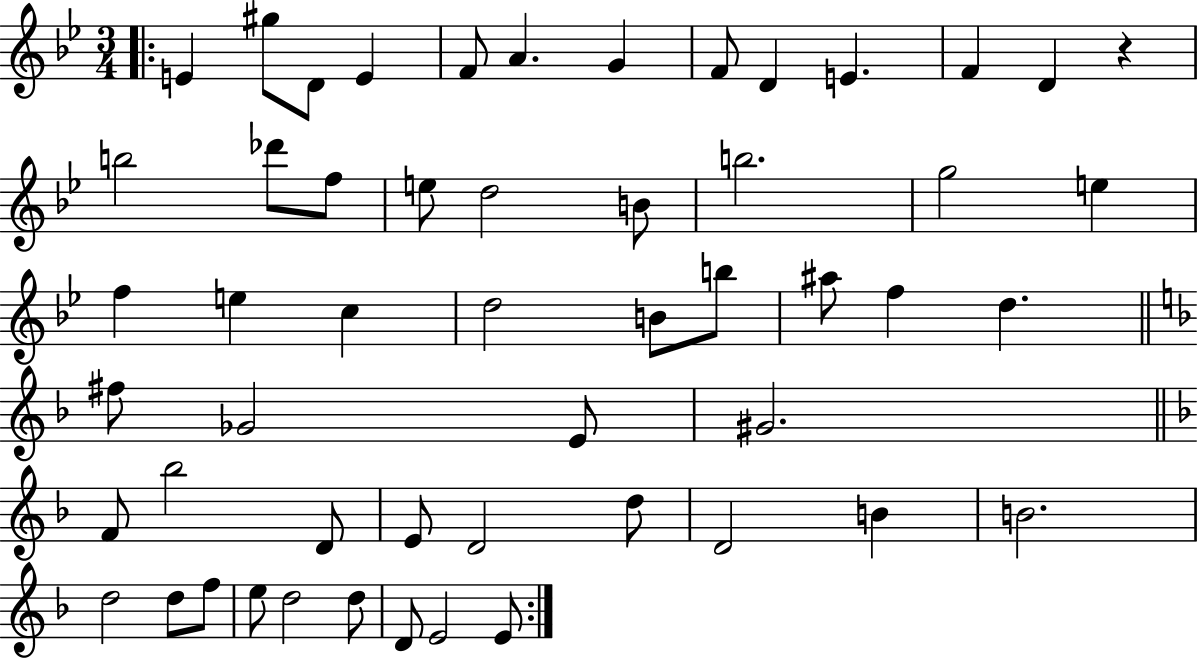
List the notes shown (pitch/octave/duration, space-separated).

E4/q G#5/e D4/e E4/q F4/e A4/q. G4/q F4/e D4/q E4/q. F4/q D4/q R/q B5/h Db6/e F5/e E5/e D5/h B4/e B5/h. G5/h E5/q F5/q E5/q C5/q D5/h B4/e B5/e A#5/e F5/q D5/q. F#5/e Gb4/h E4/e G#4/h. F4/e Bb5/h D4/e E4/e D4/h D5/e D4/h B4/q B4/h. D5/h D5/e F5/e E5/e D5/h D5/e D4/e E4/h E4/e